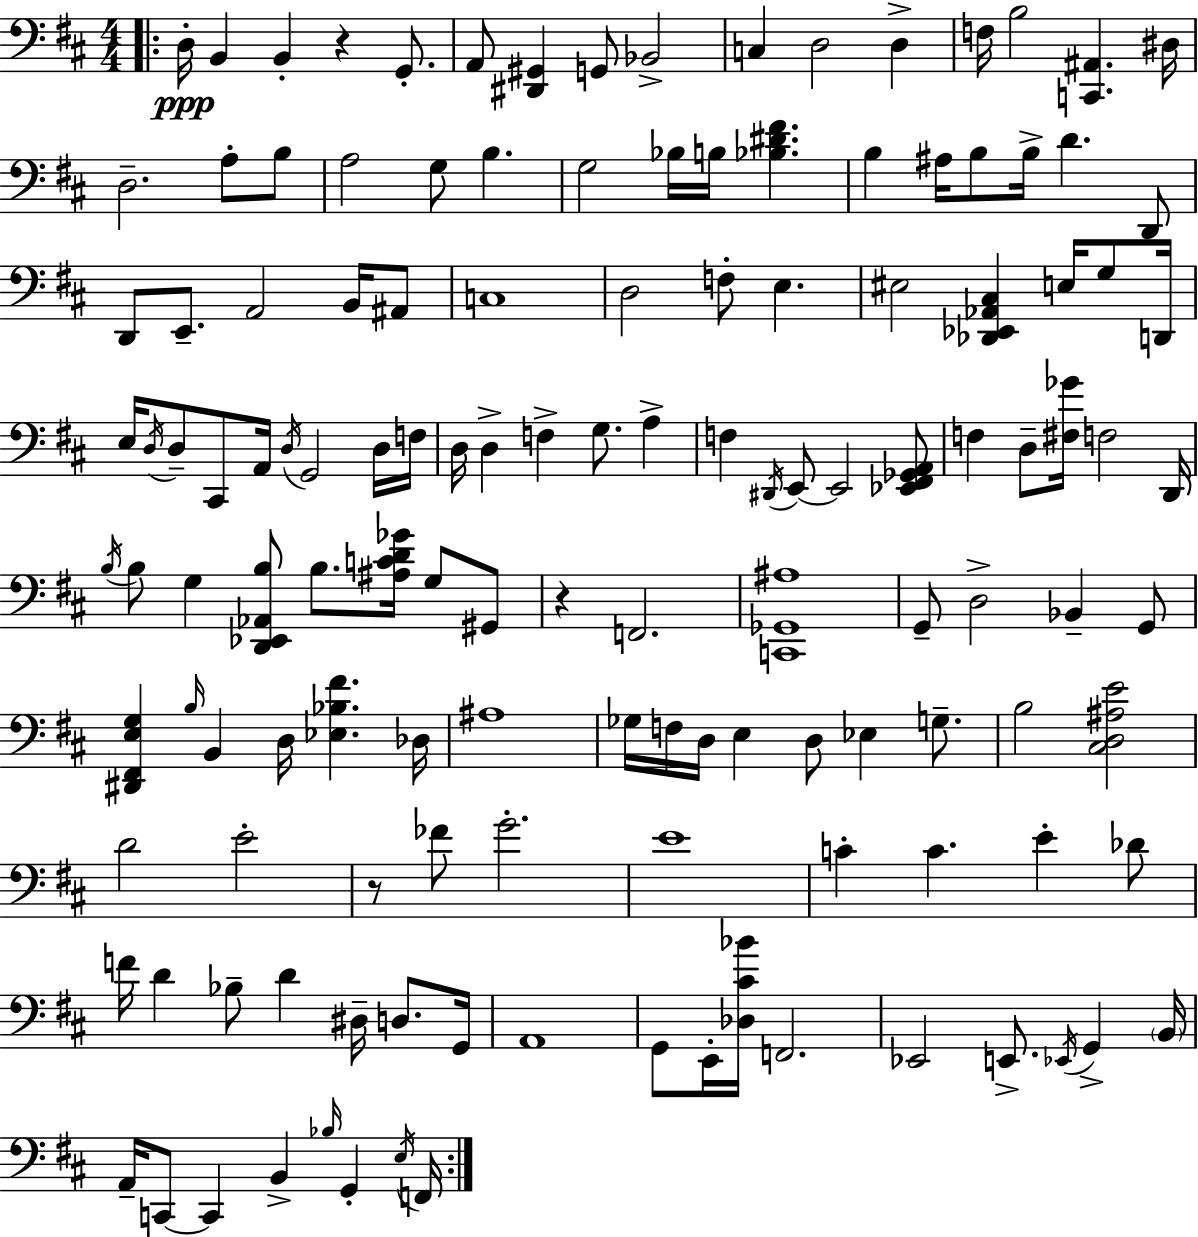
D3/s B2/q B2/q R/q G2/e. A2/e [D#2,G#2]/q G2/e Bb2/h C3/q D3/h D3/q F3/s B3/h [C2,A#2]/q. D#3/s D3/h. A3/e B3/e A3/h G3/e B3/q. G3/h Bb3/s B3/s [Bb3,D#4,F#4]/q. B3/q A#3/s B3/e B3/s D4/q. D2/e D2/e E2/e. A2/h B2/s A#2/e C3/w D3/h F3/e E3/q. E#3/h [Db2,Eb2,Ab2,C#3]/q E3/s G3/e D2/s E3/s {D3/s} D3/e C#2/e A2/s {D3/s} G2/h D3/s F3/s D3/s D3/q F3/q G3/e. A3/q F3/q {D#2/s} E2/e E2/h [Eb2,F#2,Gb2,A2]/e F3/q D3/e [F#3,Gb4]/s F3/h D2/s {B3/s} B3/e G3/q [D2,Eb2,Ab2,B3]/e B3/e. [A#3,C4,D4,Gb4]/s G3/e G#2/e R/q F2/h. [C2,Gb2,A#3]/w G2/e D3/h Bb2/q G2/e [D#2,F#2,E3,G3]/q {B3/s} B2/q D3/s [Eb3,Bb3,F#4]/q. Db3/s A#3/w Gb3/s F3/s D3/s E3/q D3/e Eb3/q G3/e. B3/h [C#3,D3,A#3,E4]/h D4/h E4/h R/e Fb4/e G4/h. E4/w C4/q C4/q. E4/q Db4/e F4/s D4/q Bb3/e D4/q D#3/s D3/e. G2/s A2/w G2/e E2/s [Db3,C#4,Bb4]/s F2/h. Eb2/h E2/e. {Eb2/s} G2/q B2/s A2/s C2/e C2/q B2/q {Bb3/s} G2/q {E3/s} F2/s